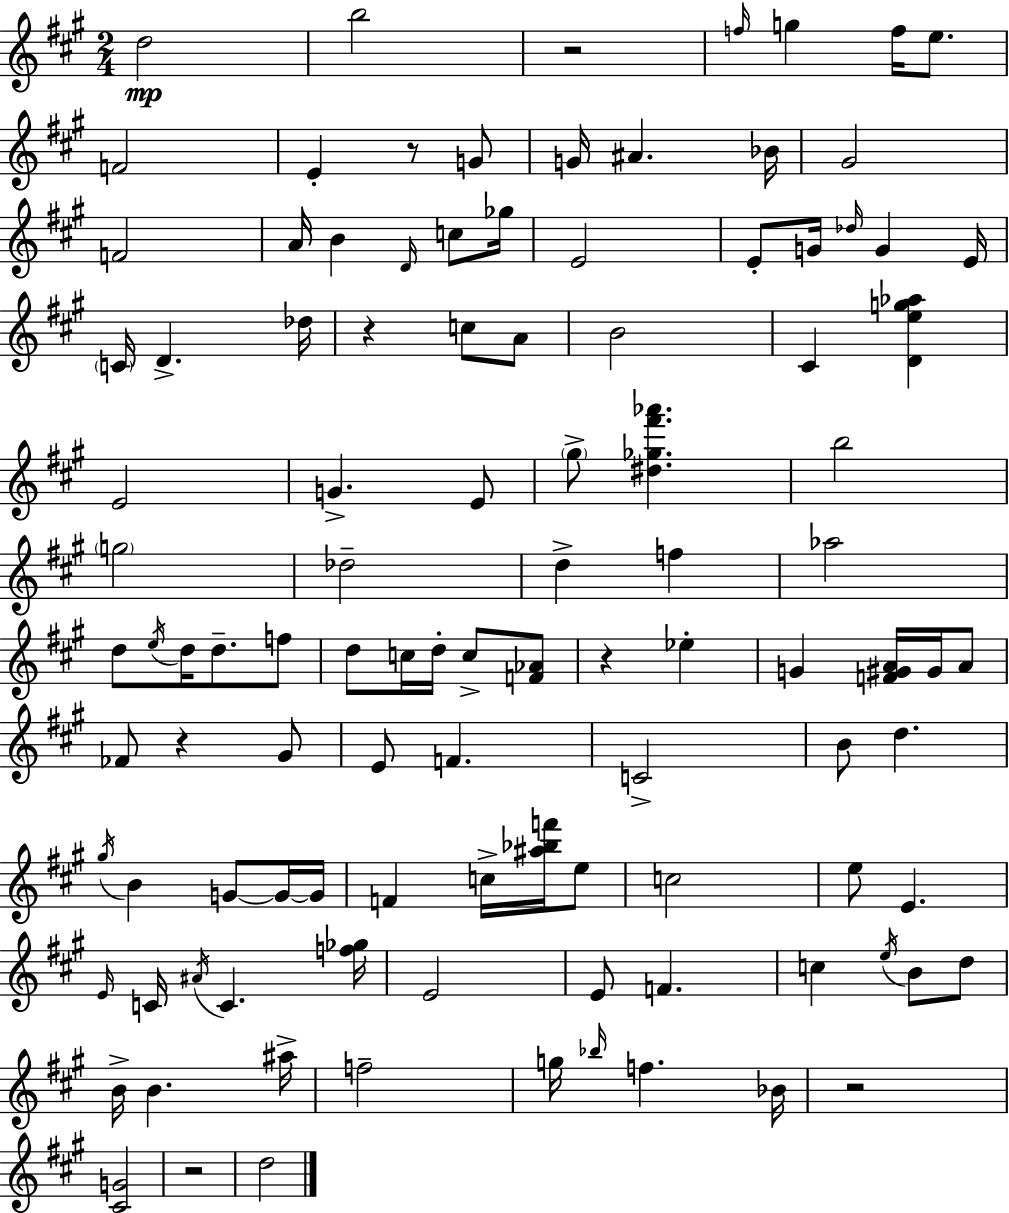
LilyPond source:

{
  \clef treble
  \numericTimeSignature
  \time 2/4
  \key a \major
  d''2\mp | b''2 | r2 | \grace { f''16 } g''4 f''16 e''8. | \break f'2 | e'4-. r8 g'8 | g'16 ais'4. bes'16 | gis'2 | \break f'2 | a'16 b'4 \grace { d'16 } c''8 ges''16 | e'2 | e'8-. g'16 \grace { des''16 } g'4 e'16 | \break \parenthesize c'16 d'4.-> des''16 | r4 c''8 a'8 | b'2 | cis'4 <d' e'' g'' aes''>4 | \break e'2 | g'4.-> e'8 | \parenthesize gis''8-> <dis'' ges'' fis''' aes'''>4. | b''2 | \break \parenthesize g''2 | des''2-- | d''4-> f''4 | aes''2 | \break d''8 \acciaccatura { e''16 } d''16 d''8.-- f''8 | d''8 c''16 d''16-. c''8-> <f' aes'>8 | r4 ees''4-. | g'4 <f' gis' a'>16 gis'16 a'8 | \break fes'8 r4 gis'8 | e'8 f'4. | c'2-> | b'8 d''4. | \break \acciaccatura { gis''16 } b'4 g'8~ g'16~ g'16 | f'4 c''16-> <ais'' bes'' f'''>16 e''8 | c''2 | e''8 e'4. | \break \grace { e'16 } c'16 \acciaccatura { ais'16 } c'4. <f'' ges''>16 | e'2 | e'8 f'4. | c''4 \acciaccatura { e''16 } b'8 d''8 | \break b'16-> b'4. ais''16-> | f''2-- | g''16 \grace { bes''16 } f''4. bes'16 | r2 | \break <cis' g'>2 | r2 | d''2 | \bar "|."
}